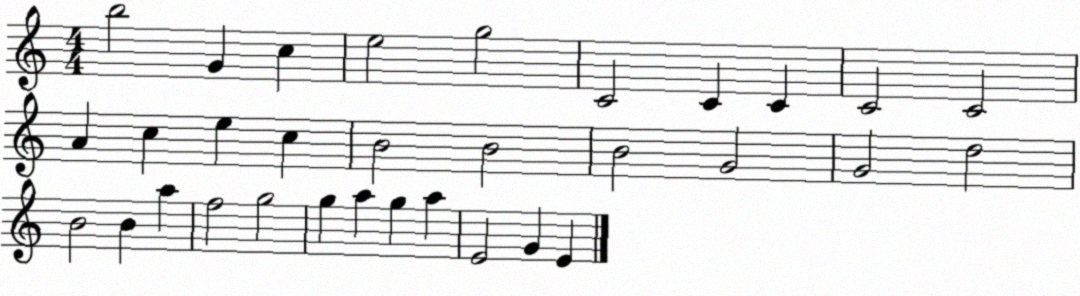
X:1
T:
M:4/4
L:1/8
K:C
b4 G2 c2 | e4 g4 | C4 C2 C2 | C4 C4 |
A2 c2 e2 c2 | B4 B4 | B4 G4 | G4 d4 |
B4 B2 a2 | f4 g4 | g2 a2 g2 a2 | E4 G2 E2 |]